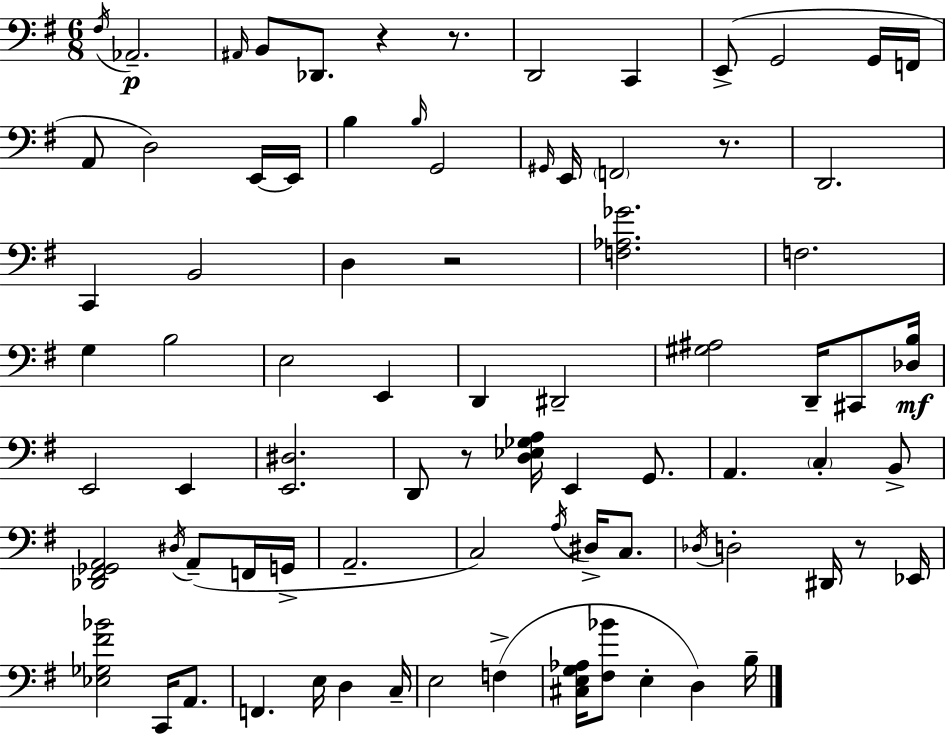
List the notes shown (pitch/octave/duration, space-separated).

{F#3/s} Ab2/h. {A#2/s} B2/e Db2/e. R/q R/e. D2/h C2/q E2/e G2/h G2/s F2/s A2/e D3/h E2/s E2/s B3/q {B3/s} G2/h {G#2/s} E2/s F2/h R/e. D2/h. C2/q B2/h D3/q R/h [F3,Ab3,Gb4]/h. F3/h. G3/q B3/h E3/h E2/q D2/q D#2/h [G#3,A#3]/h D2/s C#2/e [Db3,B3]/s E2/h E2/q [E2,D#3]/h. D2/e R/e [D3,Eb3,Gb3,A3]/s E2/q G2/e. A2/q. C3/q B2/e [Db2,F#2,Gb2,A2]/h {D#3/s} A2/e F2/s G2/s A2/h. C3/h {A3/s} D#3/s C3/e. {Db3/s} D3/h D#2/s R/e Eb2/s [Eb3,Gb3,F#4,Bb4]/h C2/s A2/e. F2/q. E3/s D3/q C3/s E3/h F3/q [C#3,E3,G3,Ab3]/s [F#3,Bb4]/e E3/q D3/q B3/s